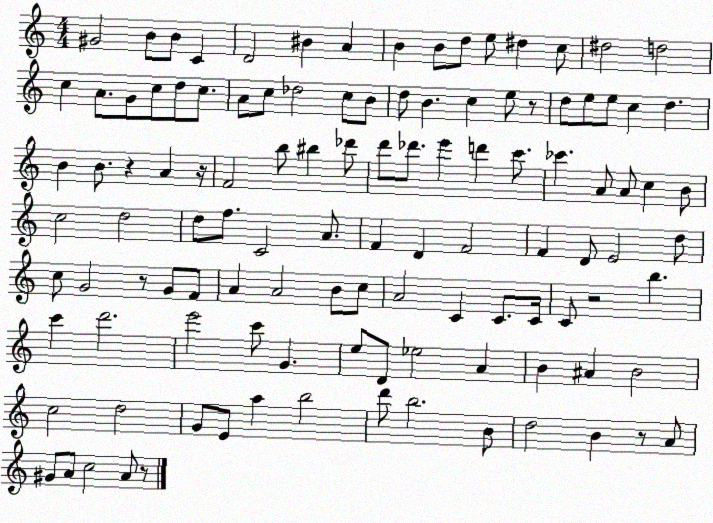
X:1
T:
M:4/4
L:1/8
K:C
^G4 B B C2 | D4 ^B2 A2 | B2 B d e ^d2 c | ^d4 =d4 |
c2 A3/2 G c d c3/2 | A c _d4 c B | d B3 c2 e z | d e e c2 d3 |
B2 B3/2 z2 A2 z/2 | F4 b ^b2 _d' | d' _d'3/2 e'2 =d'2 c'3/2 | _c'3 A A =c2 B |
c4 d4 | d f3/2 C4 A3/2 | F2 D2 F4 | F2 D E4 d |
c G4 z G F | A2 A4 B c | A4 C2 C3/2 C/2 | C z4 b3 |
c'2 d'6 | e'4 c' G3 | e D _e4 A2 | B2 ^A2 B4 |
c4 d4 | G E a2 b4 | d' b6 B | d4 B2 z A |
^G A c4 A z |]